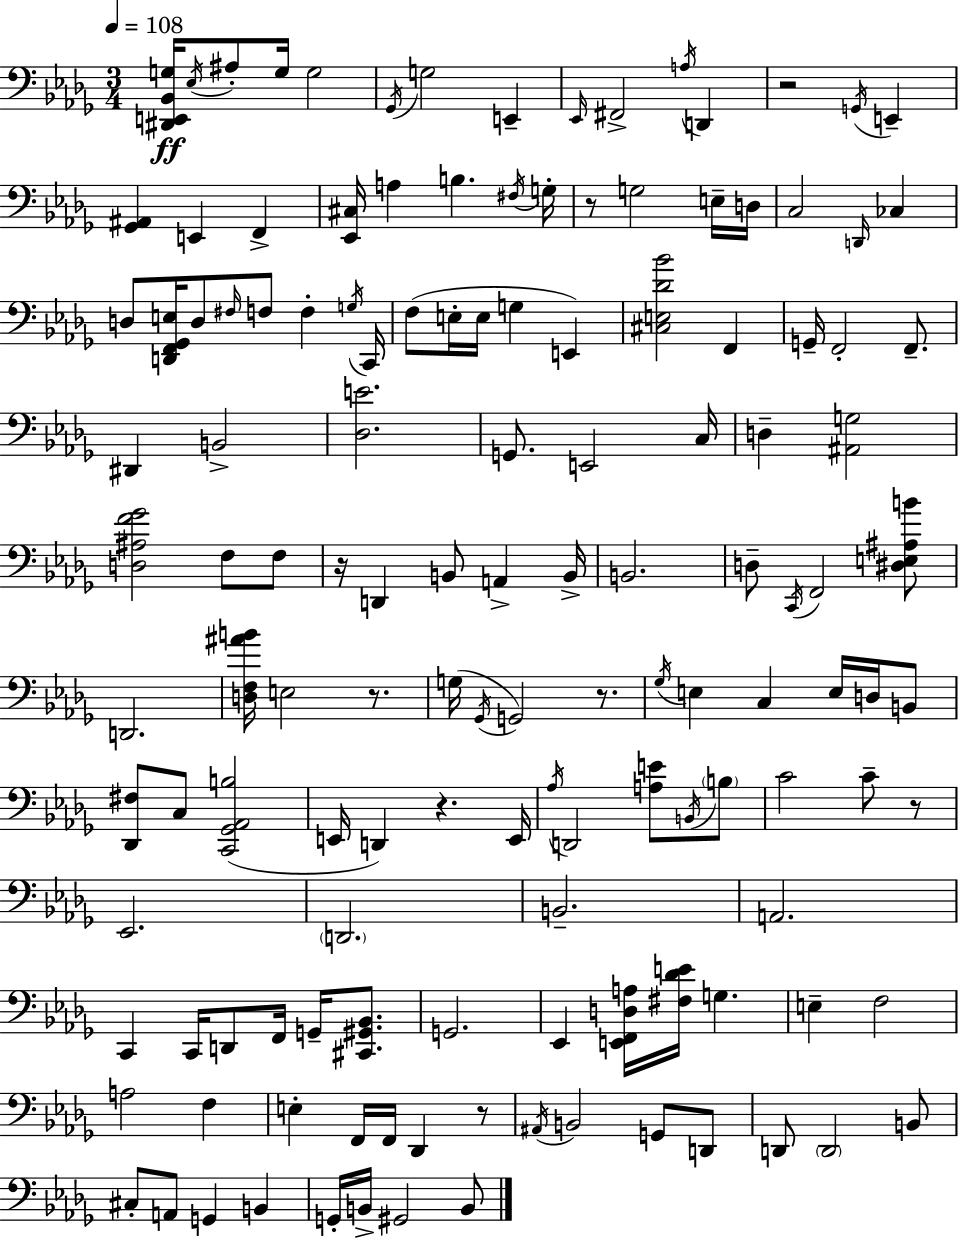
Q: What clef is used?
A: bass